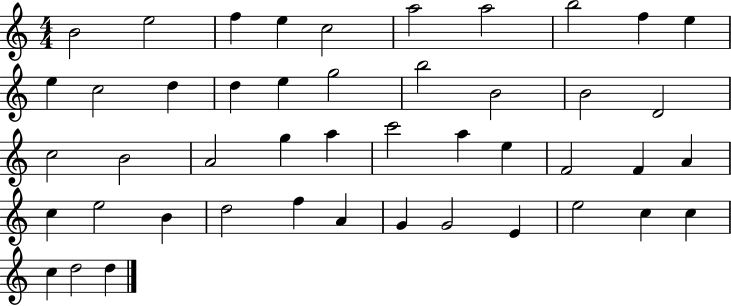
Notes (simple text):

B4/h E5/h F5/q E5/q C5/h A5/h A5/h B5/h F5/q E5/q E5/q C5/h D5/q D5/q E5/q G5/h B5/h B4/h B4/h D4/h C5/h B4/h A4/h G5/q A5/q C6/h A5/q E5/q F4/h F4/q A4/q C5/q E5/h B4/q D5/h F5/q A4/q G4/q G4/h E4/q E5/h C5/q C5/q C5/q D5/h D5/q